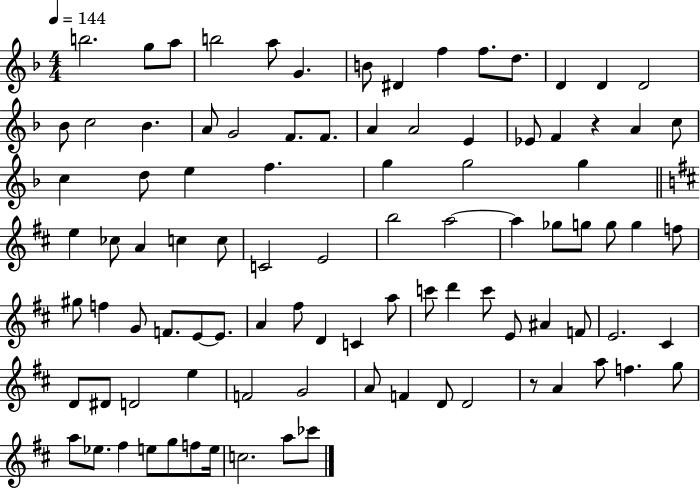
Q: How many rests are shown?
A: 2